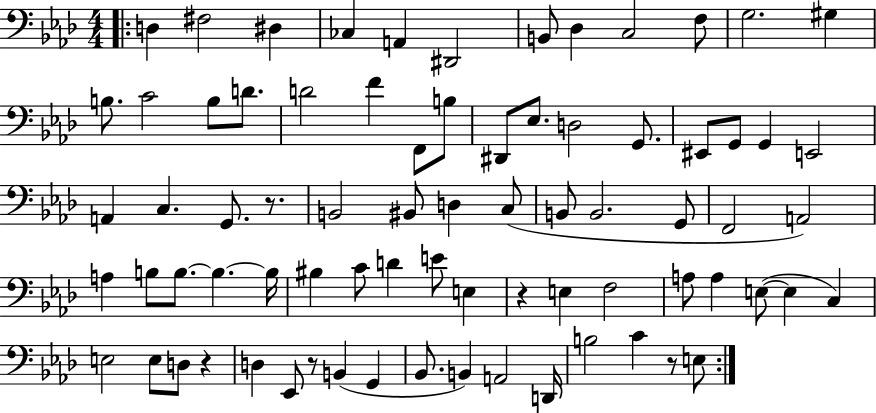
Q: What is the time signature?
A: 4/4